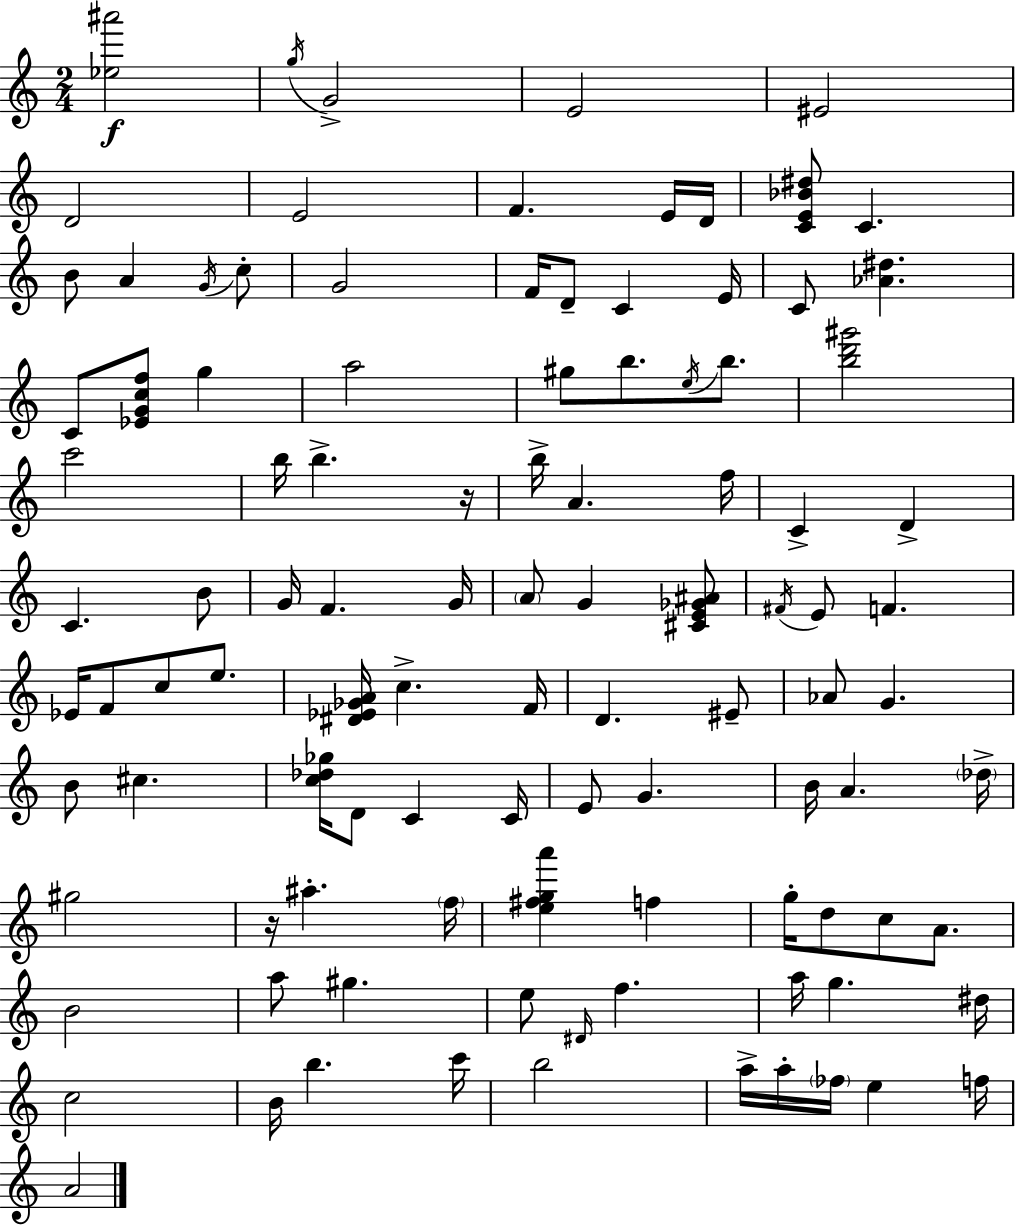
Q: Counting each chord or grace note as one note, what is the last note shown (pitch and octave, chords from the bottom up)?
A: A4